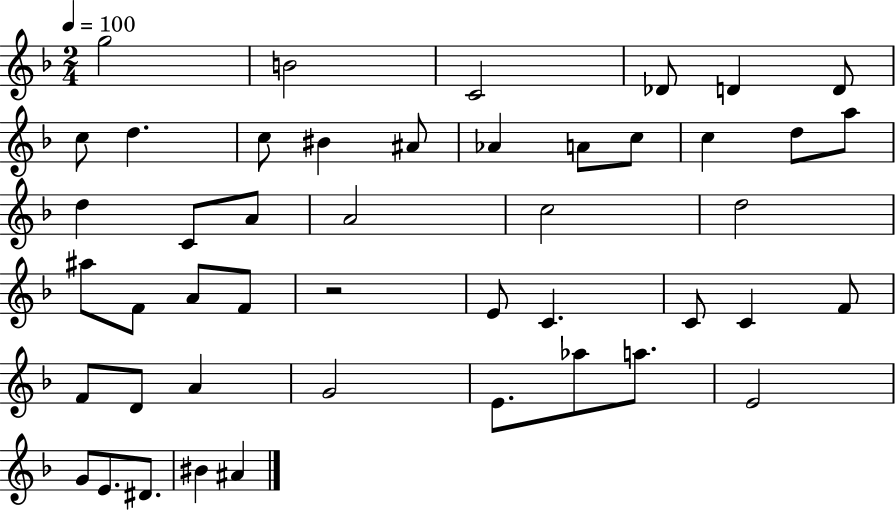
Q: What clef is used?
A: treble